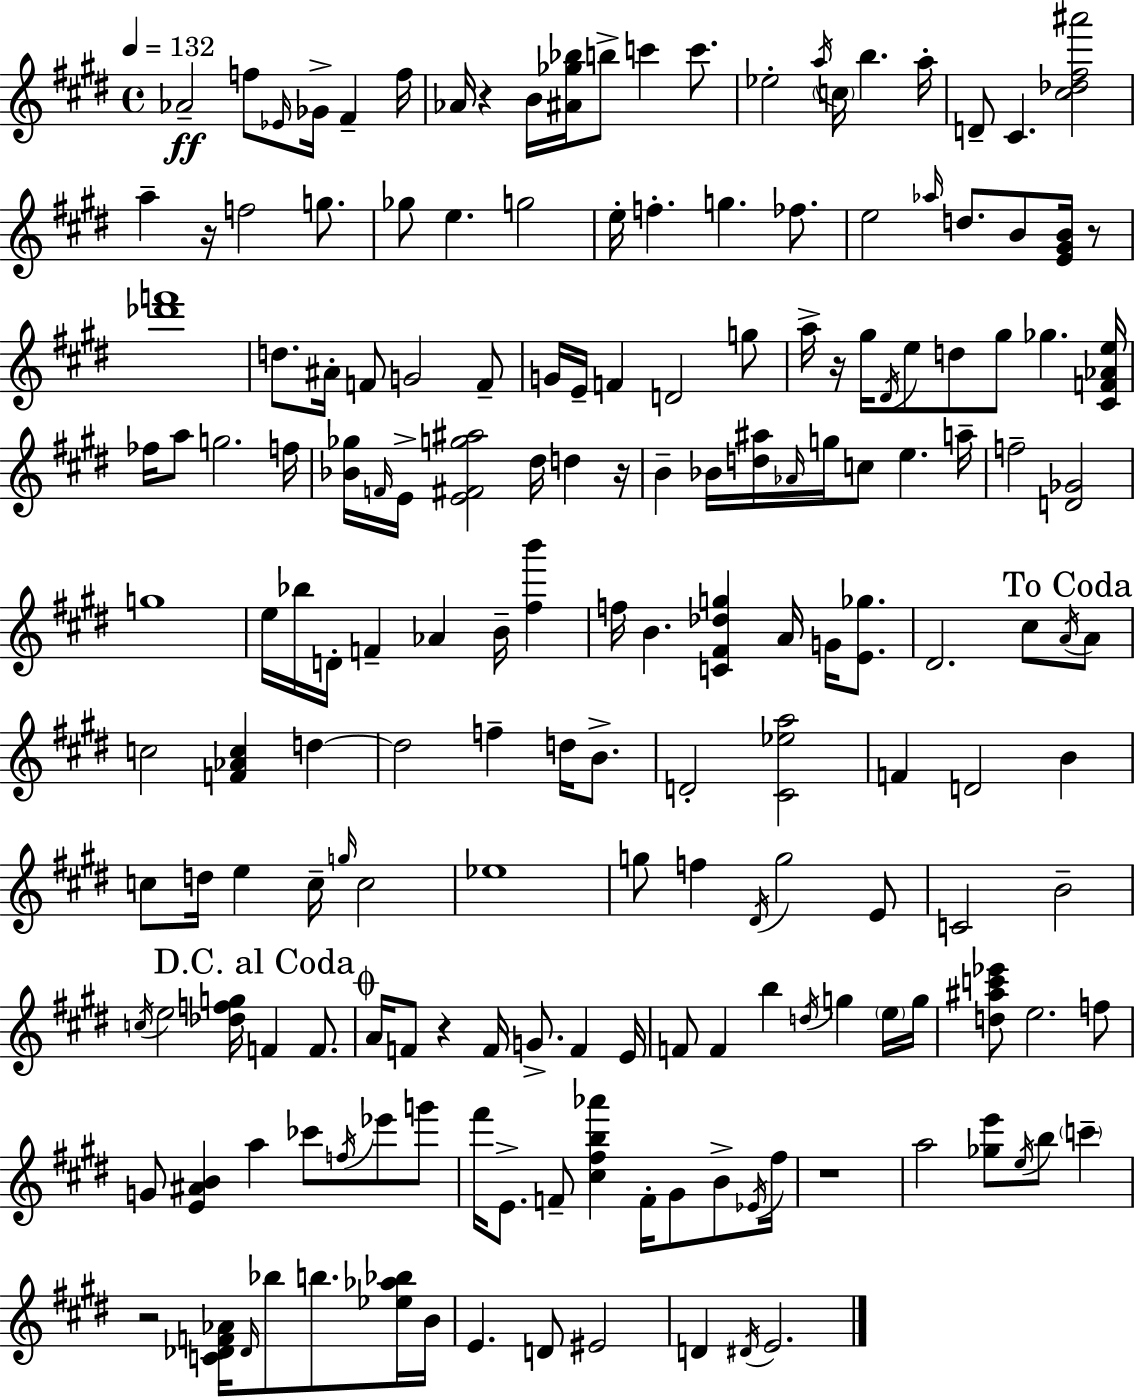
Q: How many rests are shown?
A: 8